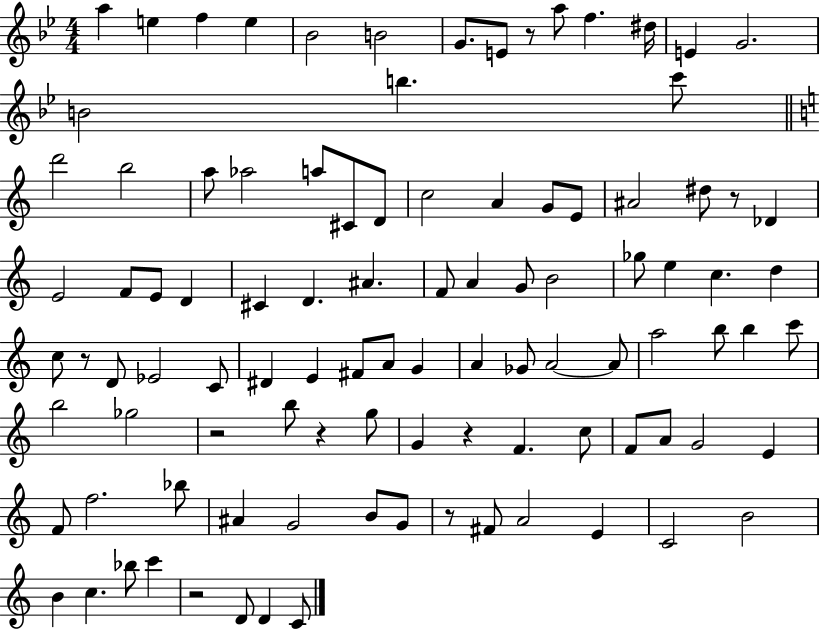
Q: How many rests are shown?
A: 8